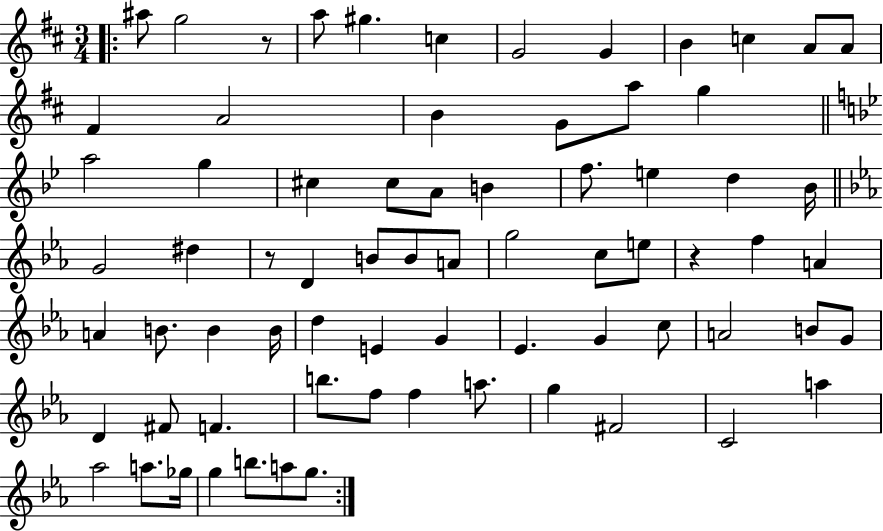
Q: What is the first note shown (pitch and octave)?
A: A#5